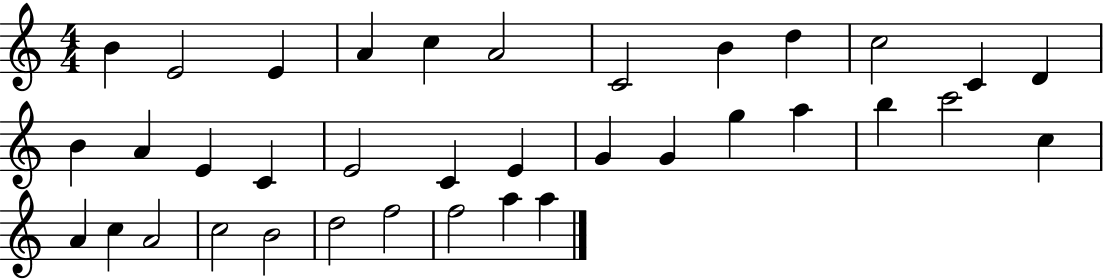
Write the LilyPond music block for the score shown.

{
  \clef treble
  \numericTimeSignature
  \time 4/4
  \key c \major
  b'4 e'2 e'4 | a'4 c''4 a'2 | c'2 b'4 d''4 | c''2 c'4 d'4 | \break b'4 a'4 e'4 c'4 | e'2 c'4 e'4 | g'4 g'4 g''4 a''4 | b''4 c'''2 c''4 | \break a'4 c''4 a'2 | c''2 b'2 | d''2 f''2 | f''2 a''4 a''4 | \break \bar "|."
}